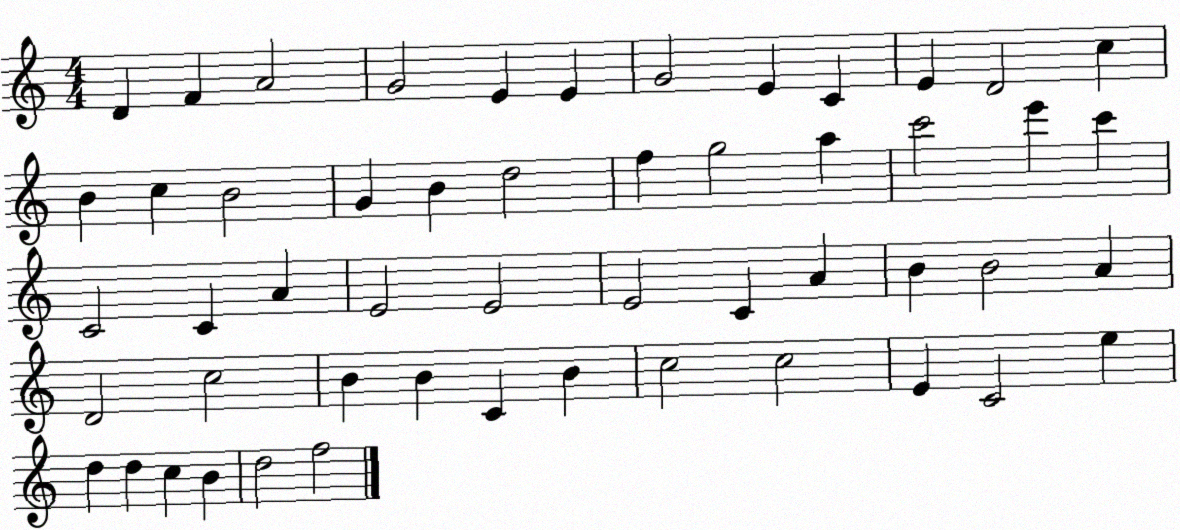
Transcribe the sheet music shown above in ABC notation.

X:1
T:
M:4/4
L:1/8
K:C
D2 F2 A4 | G4 E2 E2 | G4 E2 C2 | E2 D4 c2 |
B2 c2 B4 | G2 B2 d4 | f2 g4 a2 | c'4 e'2 c'2 |
C4 C2 A2 | E4 E4 | E4 C2 A2 | B2 B4 A2 |
D4 c4 | B2 B2 C2 B2 | c4 c4 | E2 C4 e2 |
d2 d2 c2 B2 | d4 f4 |]